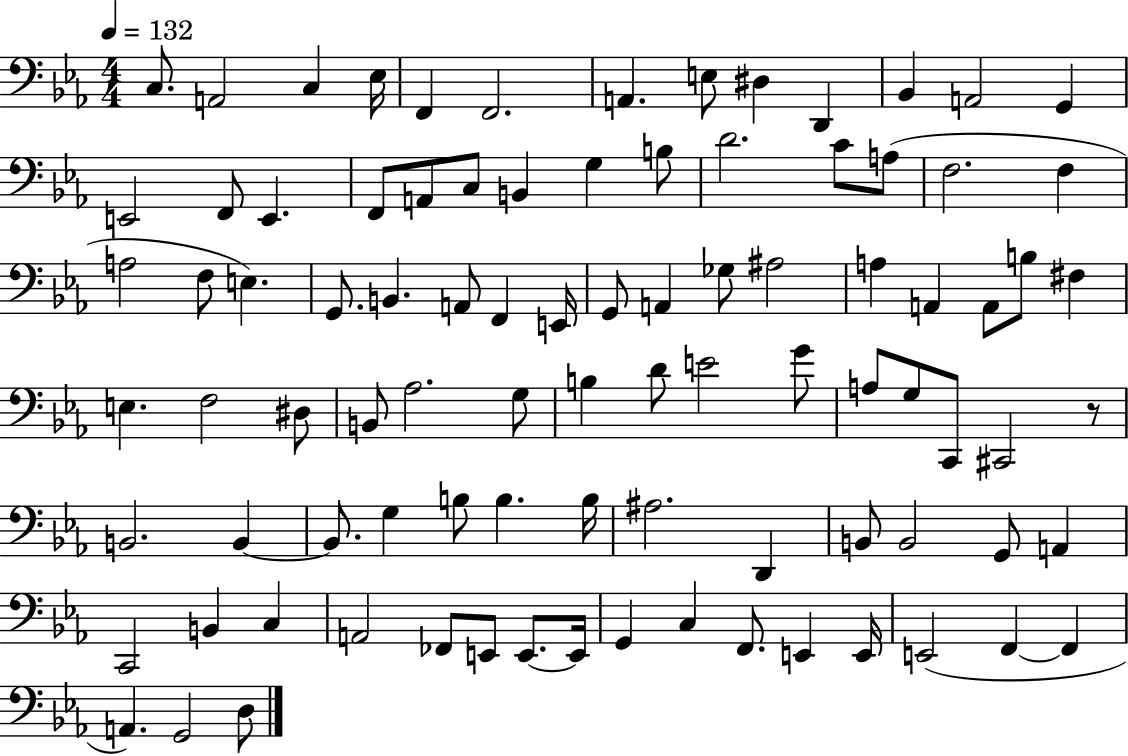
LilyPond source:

{
  \clef bass
  \numericTimeSignature
  \time 4/4
  \key ees \major
  \tempo 4 = 132
  c8. a,2 c4 ees16 | f,4 f,2. | a,4. e8 dis4 d,4 | bes,4 a,2 g,4 | \break e,2 f,8 e,4. | f,8 a,8 c8 b,4 g4 b8 | d'2. c'8 a8( | f2. f4 | \break a2 f8 e4.) | g,8. b,4. a,8 f,4 e,16 | g,8 a,4 ges8 ais2 | a4 a,4 a,8 b8 fis4 | \break e4. f2 dis8 | b,8 aes2. g8 | b4 d'8 e'2 g'8 | a8 g8 c,8 cis,2 r8 | \break b,2. b,4~ | b,8. g4 b8 b4. b16 | ais2. d,4 | b,8 b,2 g,8 a,4 | \break c,2 b,4 c4 | a,2 fes,8 e,8 e,8.~ e,16 | g,4 c4 f,8. e,4 e,16 | e,2( f,4~ f,4 | \break a,4.) g,2 d8 | \bar "|."
}